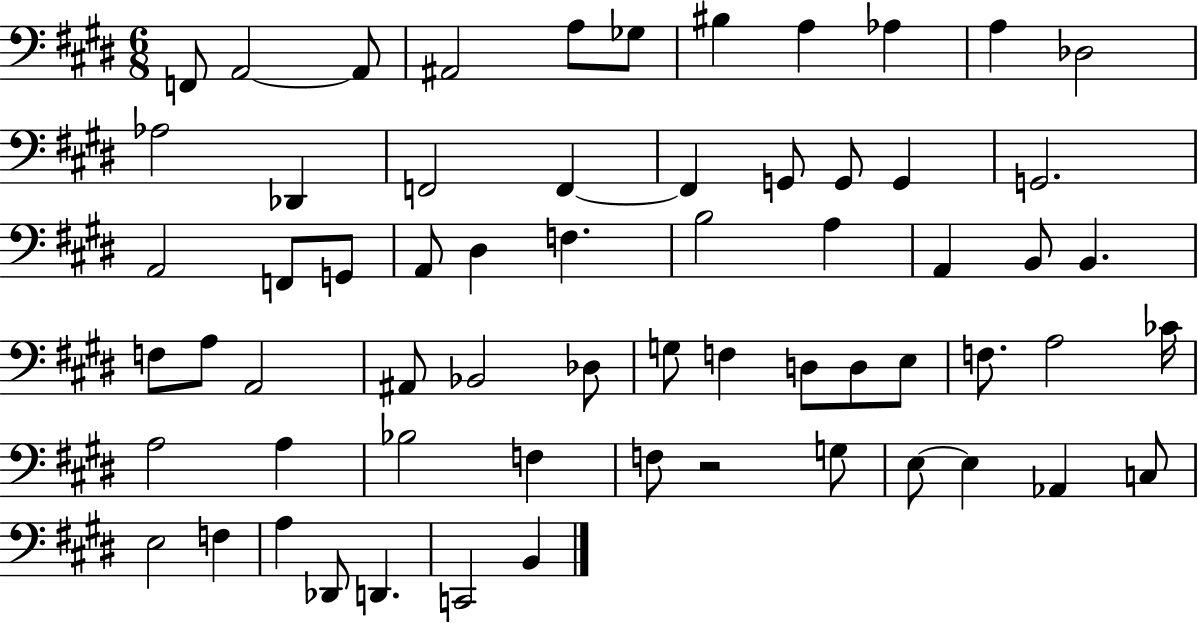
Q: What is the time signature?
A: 6/8